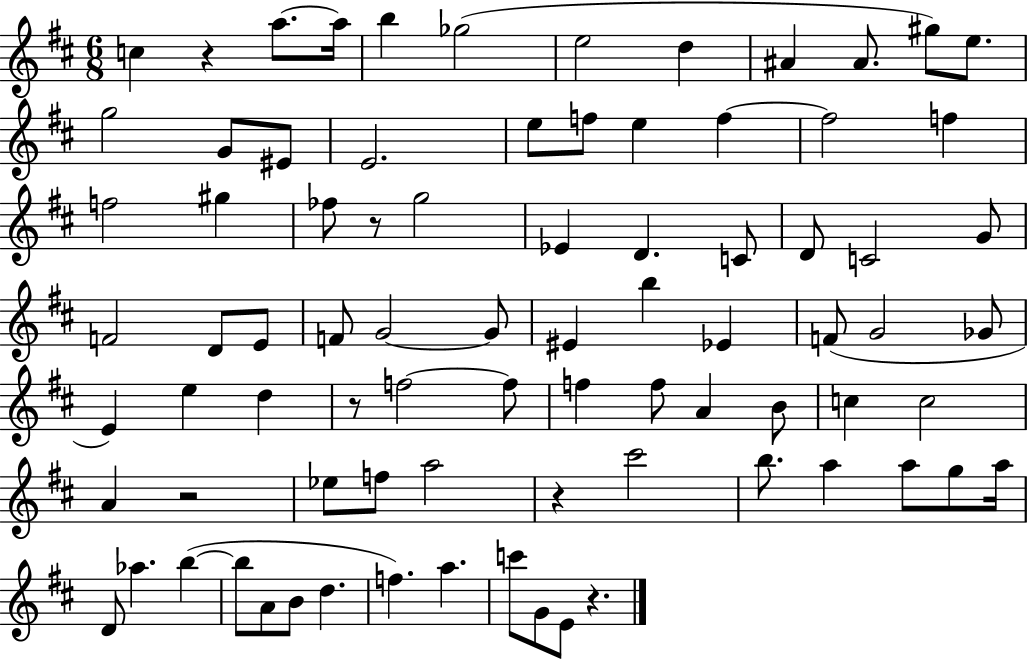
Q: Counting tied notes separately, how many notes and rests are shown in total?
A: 82